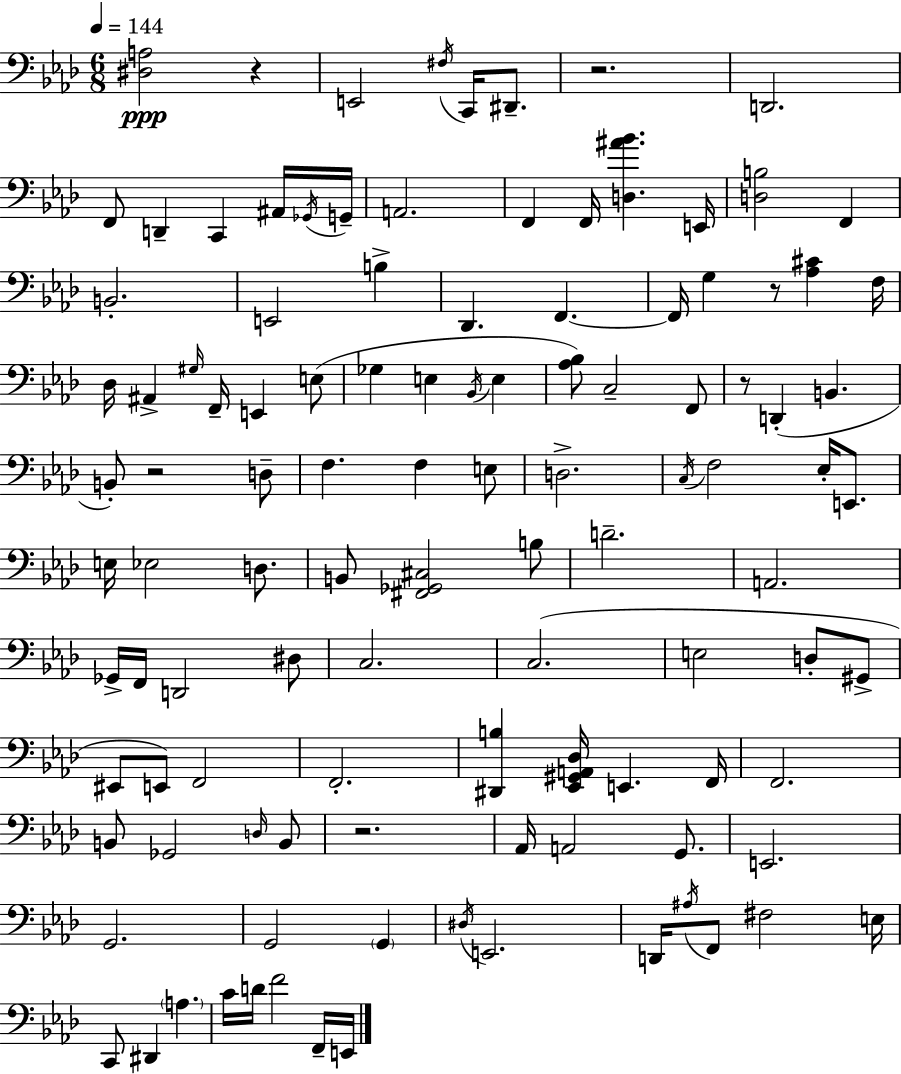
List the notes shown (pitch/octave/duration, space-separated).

[D#3,A3]/h R/q E2/h {F#3/s} C2/s D#2/e. R/h. D2/h. F2/e D2/q C2/q A#2/s {Gb2/s} G2/s A2/h. F2/q F2/s [D3,A#4,Bb4]/q. E2/s [D3,B3]/h F2/q B2/h. E2/h B3/q Db2/q. F2/q. F2/s G3/q R/e [Ab3,C#4]/q F3/s Db3/s A#2/q {G#3/s} F2/s E2/q E3/e Gb3/q E3/q {Bb2/s} E3/q [Ab3,Bb3]/e C3/h F2/e R/e D2/q B2/q. B2/e R/h D3/e F3/q. F3/q E3/e D3/h. {C3/s} F3/h Eb3/s E2/e. E3/s Eb3/h D3/e. B2/e [F#2,Gb2,C#3]/h B3/e D4/h. A2/h. Gb2/s F2/s D2/h D#3/e C3/h. C3/h. E3/h D3/e G#2/e E#2/e E2/e F2/h F2/h. [D#2,B3]/q [Eb2,G#2,A2,Db3]/s E2/q. F2/s F2/h. B2/e Gb2/h {D3/s} B2/e R/h. Ab2/s A2/h G2/e. E2/h. G2/h. G2/h G2/q {D#3/s} E2/h. D2/s {A#3/s} F2/e F#3/h E3/s C2/e D#2/q A3/q. C4/s D4/s F4/h F2/s E2/s